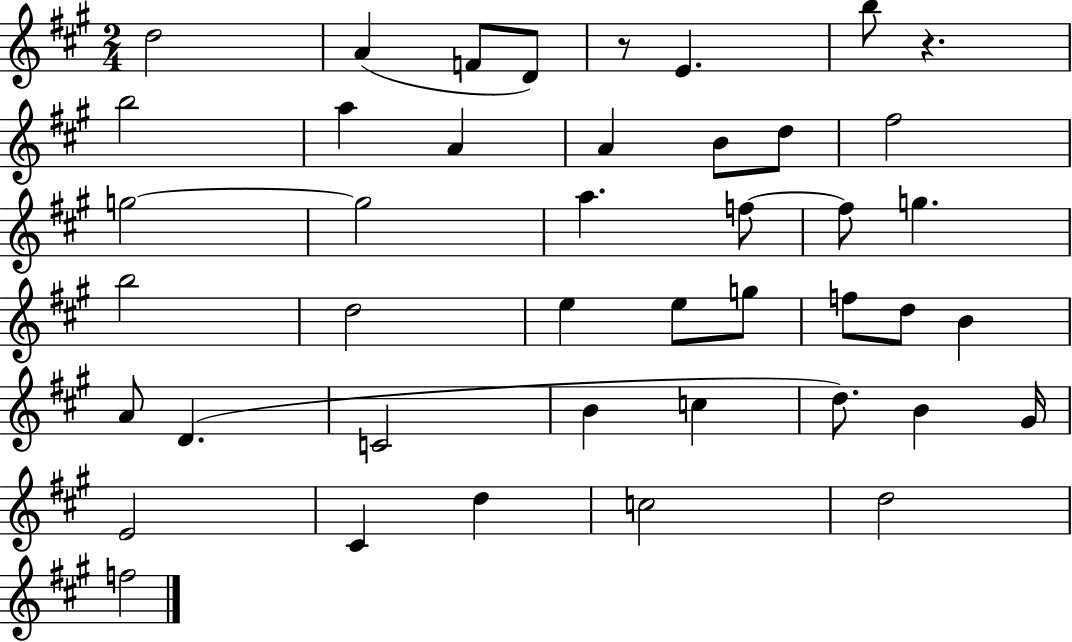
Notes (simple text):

D5/h A4/q F4/e D4/e R/e E4/q. B5/e R/q. B5/h A5/q A4/q A4/q B4/e D5/e F#5/h G5/h G5/h A5/q. F5/e F5/e G5/q. B5/h D5/h E5/q E5/e G5/e F5/e D5/e B4/q A4/e D4/q. C4/h B4/q C5/q D5/e. B4/q G#4/s E4/h C#4/q D5/q C5/h D5/h F5/h